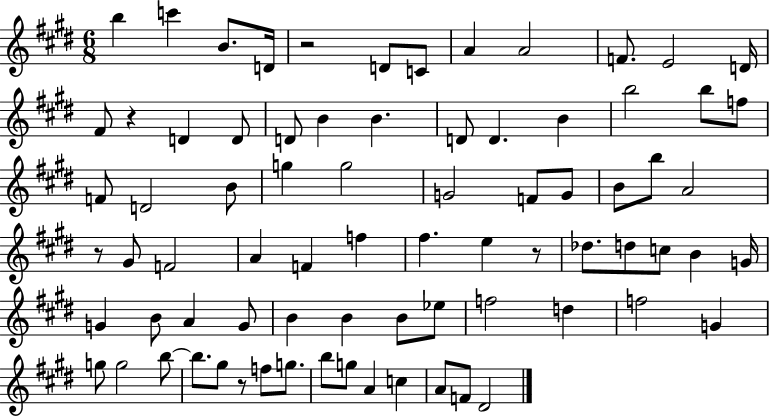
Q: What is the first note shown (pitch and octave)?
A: B5